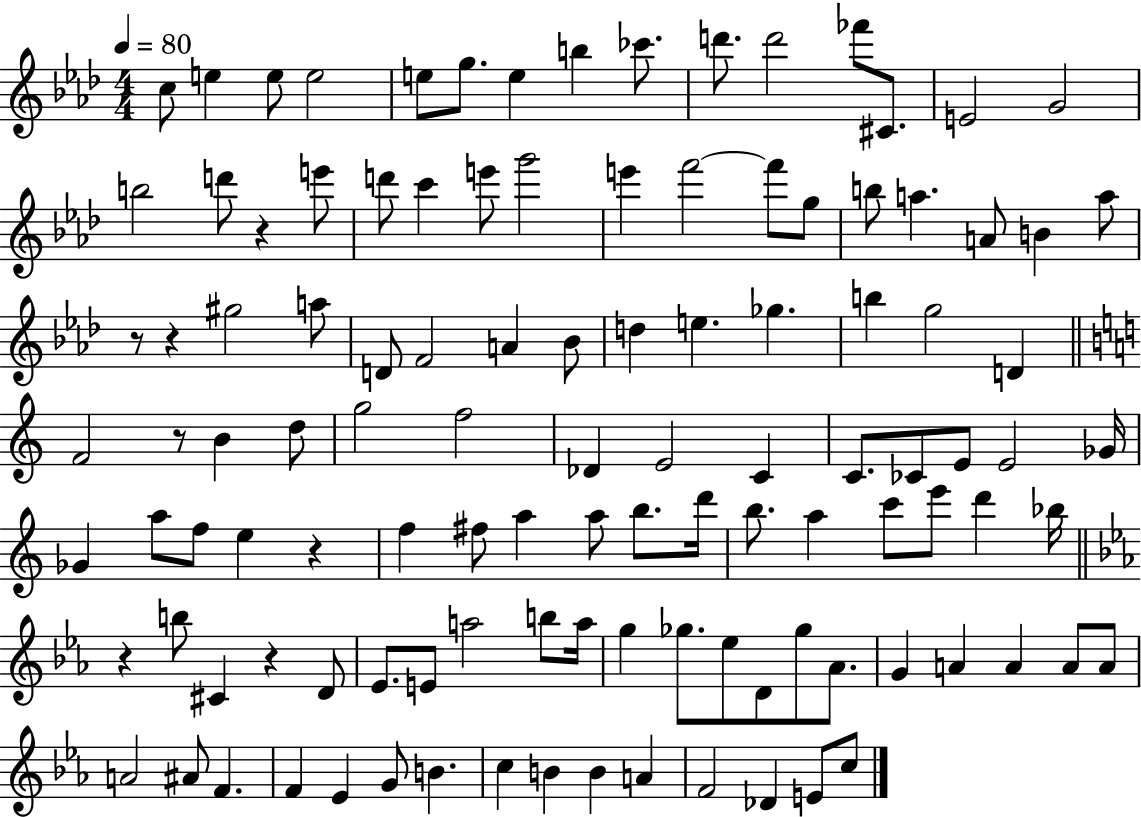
C5/e E5/q E5/e E5/h E5/e G5/e. E5/q B5/q Cb6/e. D6/e. D6/h Fb6/e C#4/e. E4/h G4/h B5/h D6/e R/q E6/e D6/e C6/q E6/e G6/h E6/q F6/h F6/e G5/e B5/e A5/q. A4/e B4/q A5/e R/e R/q G#5/h A5/e D4/e F4/h A4/q Bb4/e D5/q E5/q. Gb5/q. B5/q G5/h D4/q F4/h R/e B4/q D5/e G5/h F5/h Db4/q E4/h C4/q C4/e. Cb4/e E4/e E4/h Gb4/s Gb4/q A5/e F5/e E5/q R/q F5/q F#5/e A5/q A5/e B5/e. D6/s B5/e. A5/q C6/e E6/e D6/q Bb5/s R/q B5/e C#4/q R/q D4/e Eb4/e. E4/e A5/h B5/e A5/s G5/q Gb5/e. Eb5/e D4/e Gb5/e Ab4/e. G4/q A4/q A4/q A4/e A4/e A4/h A#4/e F4/q. F4/q Eb4/q G4/e B4/q. C5/q B4/q B4/q A4/q F4/h Db4/q E4/e C5/e